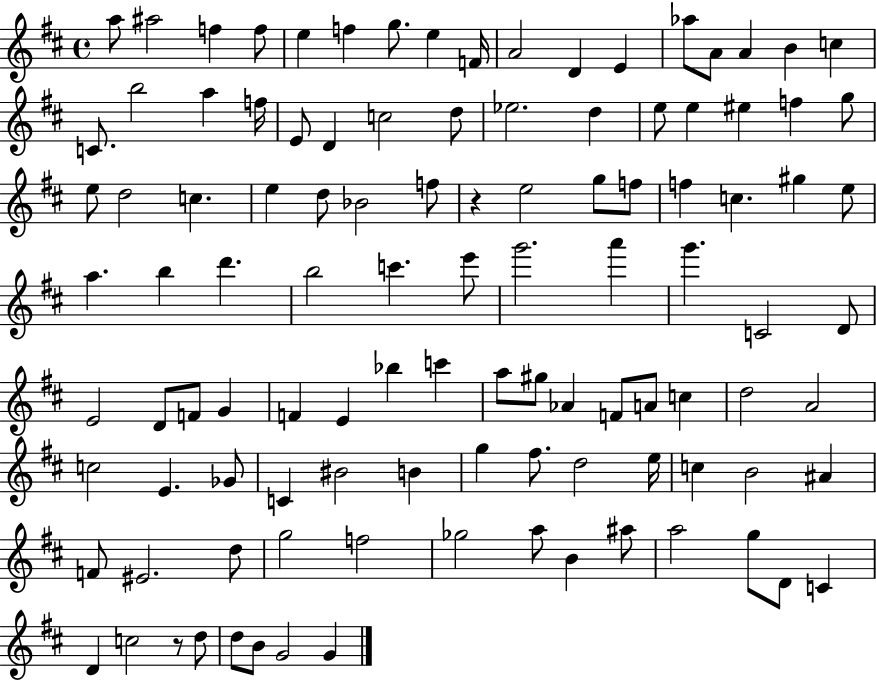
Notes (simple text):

A5/e A#5/h F5/q F5/e E5/q F5/q G5/e. E5/q F4/s A4/h D4/q E4/q Ab5/e A4/e A4/q B4/q C5/q C4/e. B5/h A5/q F5/s E4/e D4/q C5/h D5/e Eb5/h. D5/q E5/e E5/q E#5/q F5/q G5/e E5/e D5/h C5/q. E5/q D5/e Bb4/h F5/e R/q E5/h G5/e F5/e F5/q C5/q. G#5/q E5/e A5/q. B5/q D6/q. B5/h C6/q. E6/e G6/h. A6/q G6/q. C4/h D4/e E4/h D4/e F4/e G4/q F4/q E4/q Bb5/q C6/q A5/e G#5/e Ab4/q F4/e A4/e C5/q D5/h A4/h C5/h E4/q. Gb4/e C4/q B#4/h B4/q G5/q F#5/e. D5/h E5/s C5/q B4/h A#4/q F4/e E#4/h. D5/e G5/h F5/h Gb5/h A5/e B4/q A#5/e A5/h G5/e D4/e C4/q D4/q C5/h R/e D5/e D5/e B4/e G4/h G4/q